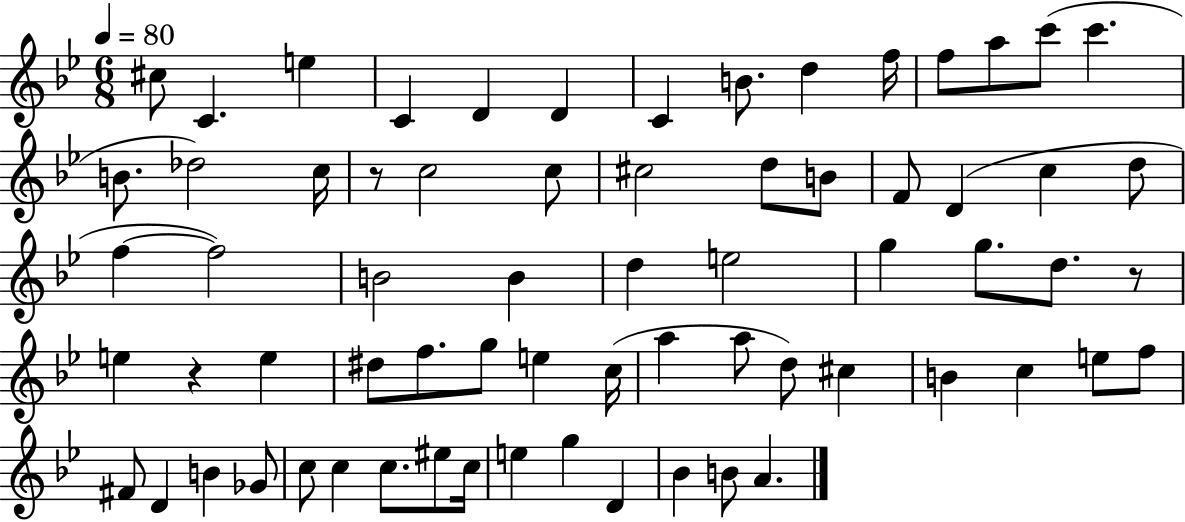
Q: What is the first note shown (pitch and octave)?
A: C#5